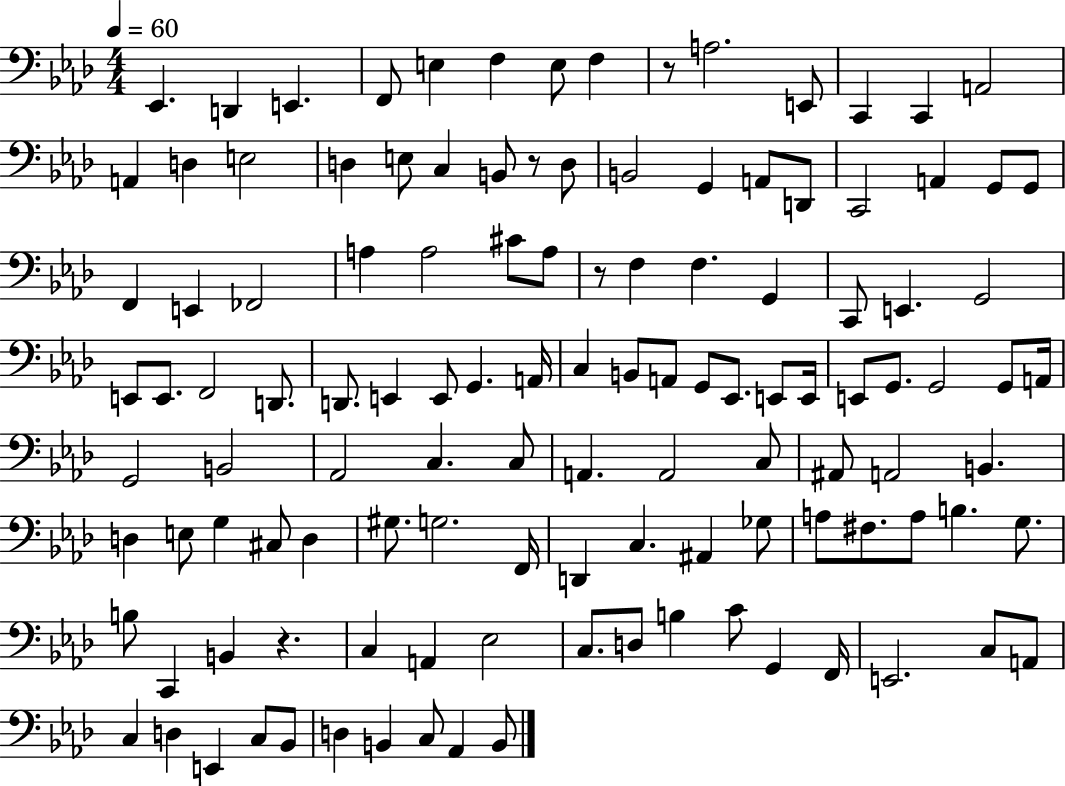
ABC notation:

X:1
T:
M:4/4
L:1/8
Q:1/4=60
K:Ab clef=bass
E,,3 =D,,2 =E,,3 | F,, =E,2 F,2 =E, F,2 | z =A,6 =E,, | C,,2 C,,2 =A,,4 |
=A,,2 =D,2 =E,4 | =D,2 =E, C,2 =B,, z =D, | =B,,4 G,,2 =A,, =D,, | C,,4 =A,,2 G,, G,, |
F,,2 =E,,2 _F,,4 | =A,2 =A,4 ^C =A, | z F,2 F,3 G,,2 | C,, =E,,3 G,,4 |
=E,, =E,,3/2 F,,4 =D,,3/2 | =D,,3/2 =E,,2 =E,, G,,3 =A,,/2 | C,2 =B,, =A,, G,, E,,3/2 =E,, =E,,/2 | =E,, G,,3/2 G,,4 G,, =A,,/2 |
G,,4 =B,,4 | A,,4 C,3 C, | =A,,3 =A,,4 C, | ^A,, =A,,4 =B,,3 |
=D,2 =E, G,2 ^C, =D,2 | ^G,3/2 =G,6 F,,/2 | =D,,2 C,3 ^A,,2 _G, | =A, ^F,3/2 =A, =B,3 G,3/2 |
=B, C,,2 =B,,2 z3 | C,2 =A,,2 E,4 | C,3/2 =D, =B,2 C G,,2 F,,/2 | =E,,6 C, =A,, |
C,2 =D,2 =E,,2 C, B,, | =D,2 =B,,2 C, A,,2 =B,, |]